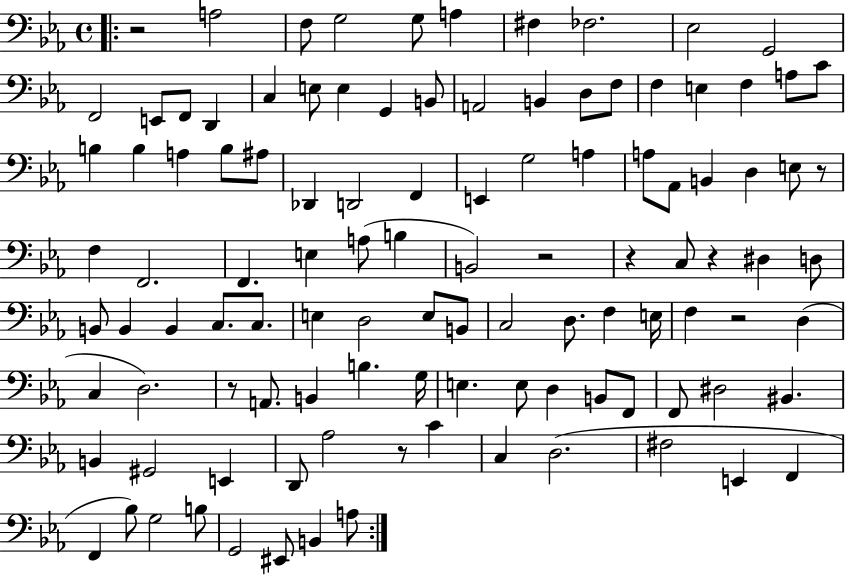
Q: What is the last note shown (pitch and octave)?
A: A3